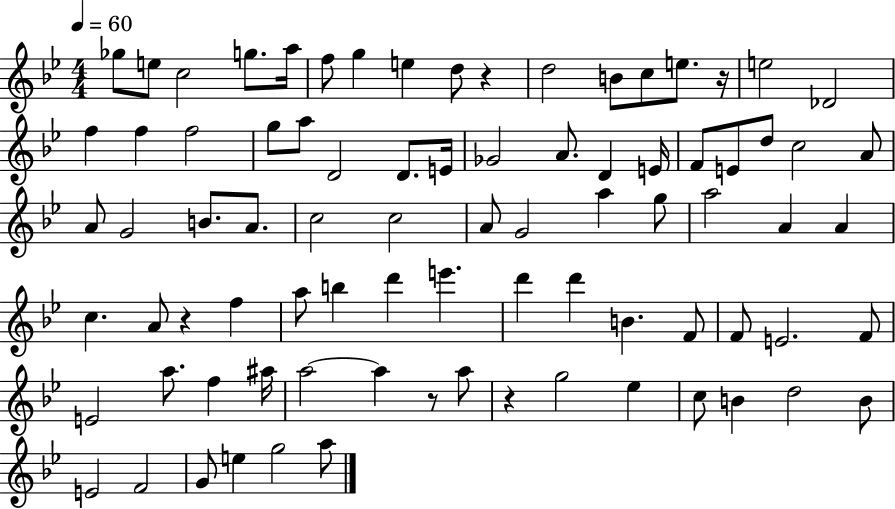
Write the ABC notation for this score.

X:1
T:
M:4/4
L:1/8
Q:1/4=60
K:Bb
_g =e c4 =g3/2 a/2 | f g2 =e2 d z2 | d4 =B c =e3/2 z/2 | =e4 _D4 |
f2 f2 f4 | g a D4 D3/2 =E/2 | _G4 A3/2 D2 =E/2 | F =E d c4 A |
A G4 =B3/2 A3/2 | c4 c4 | A G4 a2 g | a4 A2 A2 |
c3 A z2 f2 | a =b2 d'2 =e'3 | d'2 d'2 =B3 F | F =E6 F |
=E4 a3/2 f2 ^a/2 | a4- a2 z a | z2 g4 e2 | c =B2 d4 =B |
=E4 F4 | G =e2 g4 a |]